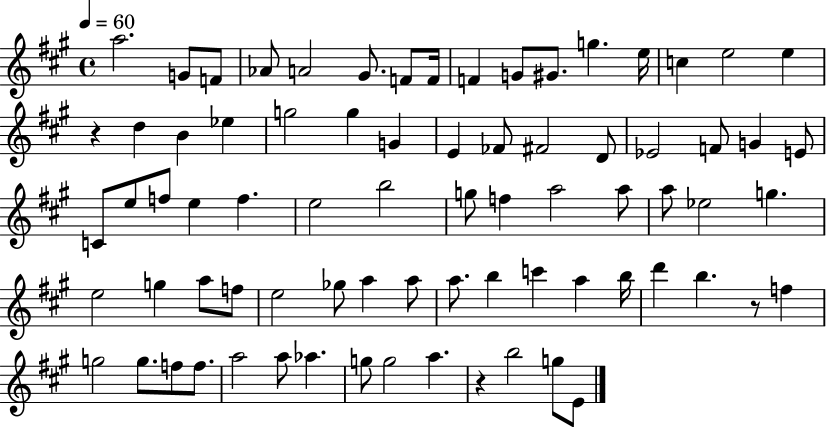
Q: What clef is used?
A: treble